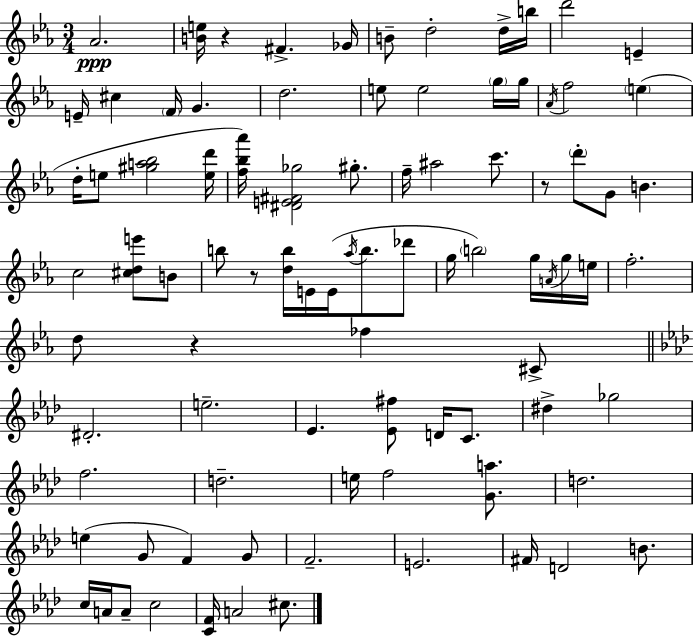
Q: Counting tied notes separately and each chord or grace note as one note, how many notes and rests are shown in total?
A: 89